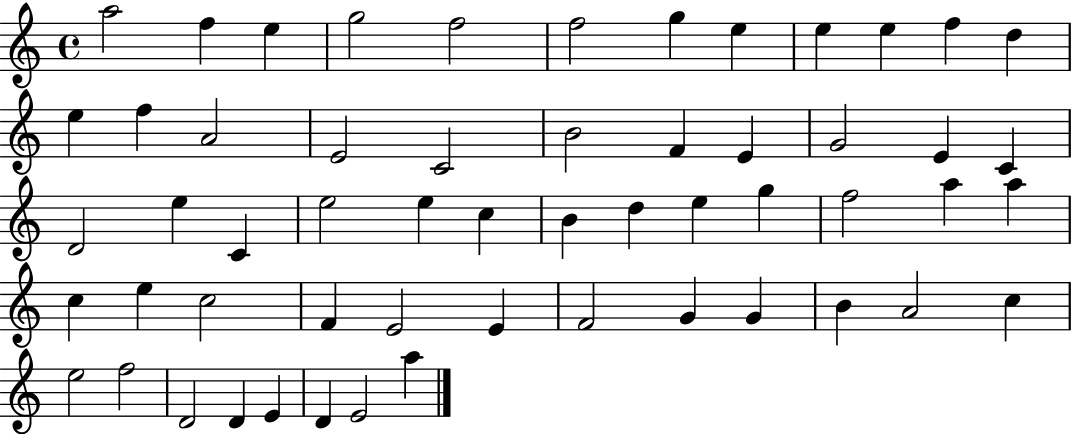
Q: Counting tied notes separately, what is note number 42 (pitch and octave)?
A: E4